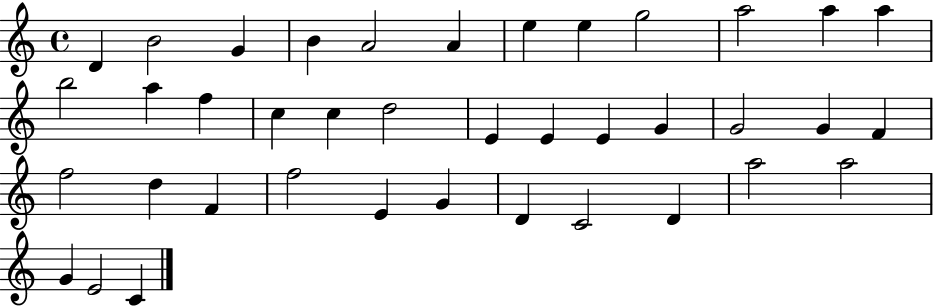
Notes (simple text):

D4/q B4/h G4/q B4/q A4/h A4/q E5/q E5/q G5/h A5/h A5/q A5/q B5/h A5/q F5/q C5/q C5/q D5/h E4/q E4/q E4/q G4/q G4/h G4/q F4/q F5/h D5/q F4/q F5/h E4/q G4/q D4/q C4/h D4/q A5/h A5/h G4/q E4/h C4/q